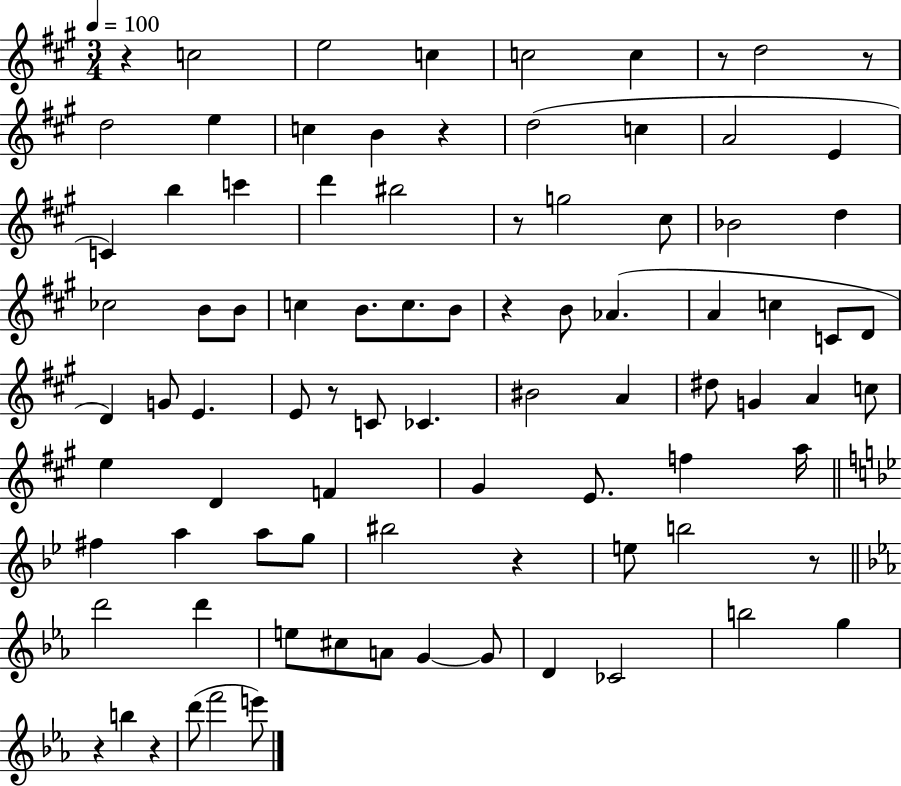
{
  \clef treble
  \numericTimeSignature
  \time 3/4
  \key a \major
  \tempo 4 = 100
  r4 c''2 | e''2 c''4 | c''2 c''4 | r8 d''2 r8 | \break d''2 e''4 | c''4 b'4 r4 | d''2( c''4 | a'2 e'4 | \break c'4) b''4 c'''4 | d'''4 bis''2 | r8 g''2 cis''8 | bes'2 d''4 | \break ces''2 b'8 b'8 | c''4 b'8. c''8. b'8 | r4 b'8 aes'4.( | a'4 c''4 c'8 d'8 | \break d'4) g'8 e'4. | e'8 r8 c'8 ces'4. | bis'2 a'4 | dis''8 g'4 a'4 c''8 | \break e''4 d'4 f'4 | gis'4 e'8. f''4 a''16 | \bar "||" \break \key g \minor fis''4 a''4 a''8 g''8 | bis''2 r4 | e''8 b''2 r8 | \bar "||" \break \key c \minor d'''2 d'''4 | e''8 cis''8 a'8 g'4~ g'8 | d'4 ces'2 | b''2 g''4 | \break r4 b''4 r4 | d'''8( f'''2 e'''8) | \bar "|."
}